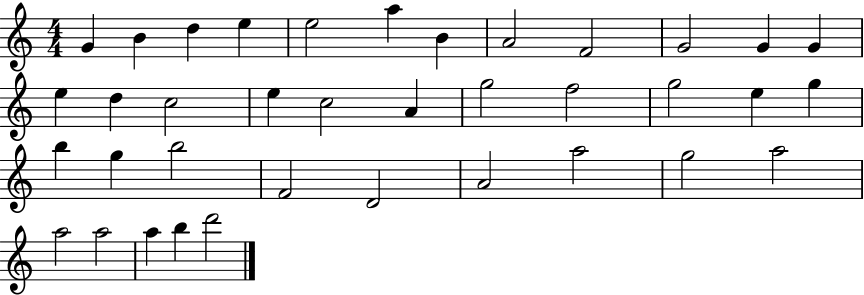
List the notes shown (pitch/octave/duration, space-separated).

G4/q B4/q D5/q E5/q E5/h A5/q B4/q A4/h F4/h G4/h G4/q G4/q E5/q D5/q C5/h E5/q C5/h A4/q G5/h F5/h G5/h E5/q G5/q B5/q G5/q B5/h F4/h D4/h A4/h A5/h G5/h A5/h A5/h A5/h A5/q B5/q D6/h